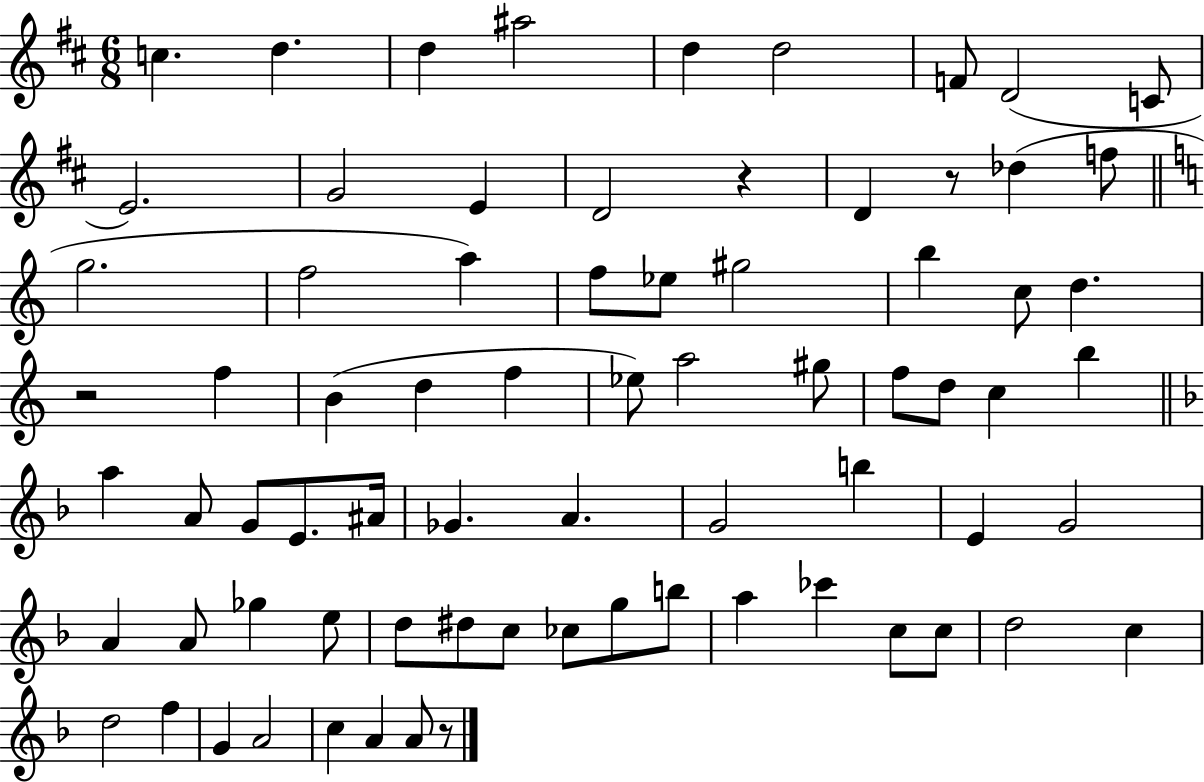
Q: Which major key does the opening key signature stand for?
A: D major